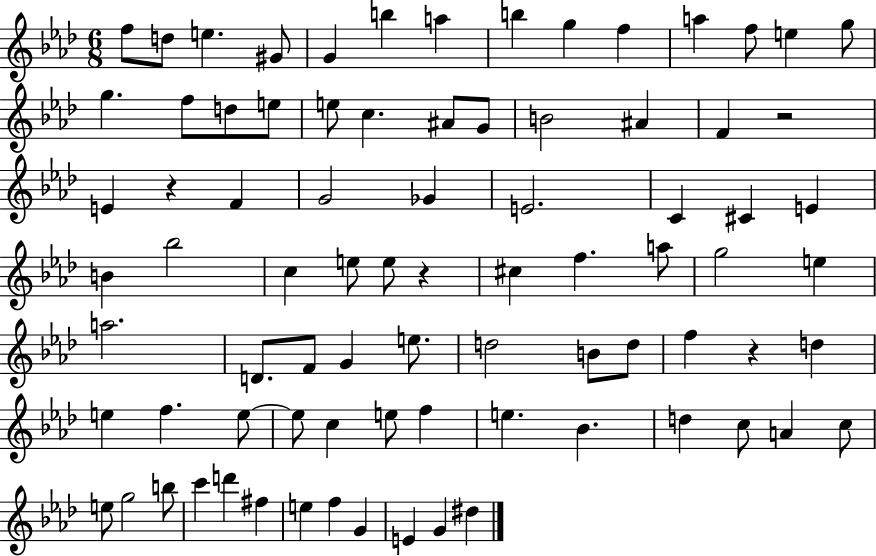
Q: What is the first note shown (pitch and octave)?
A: F5